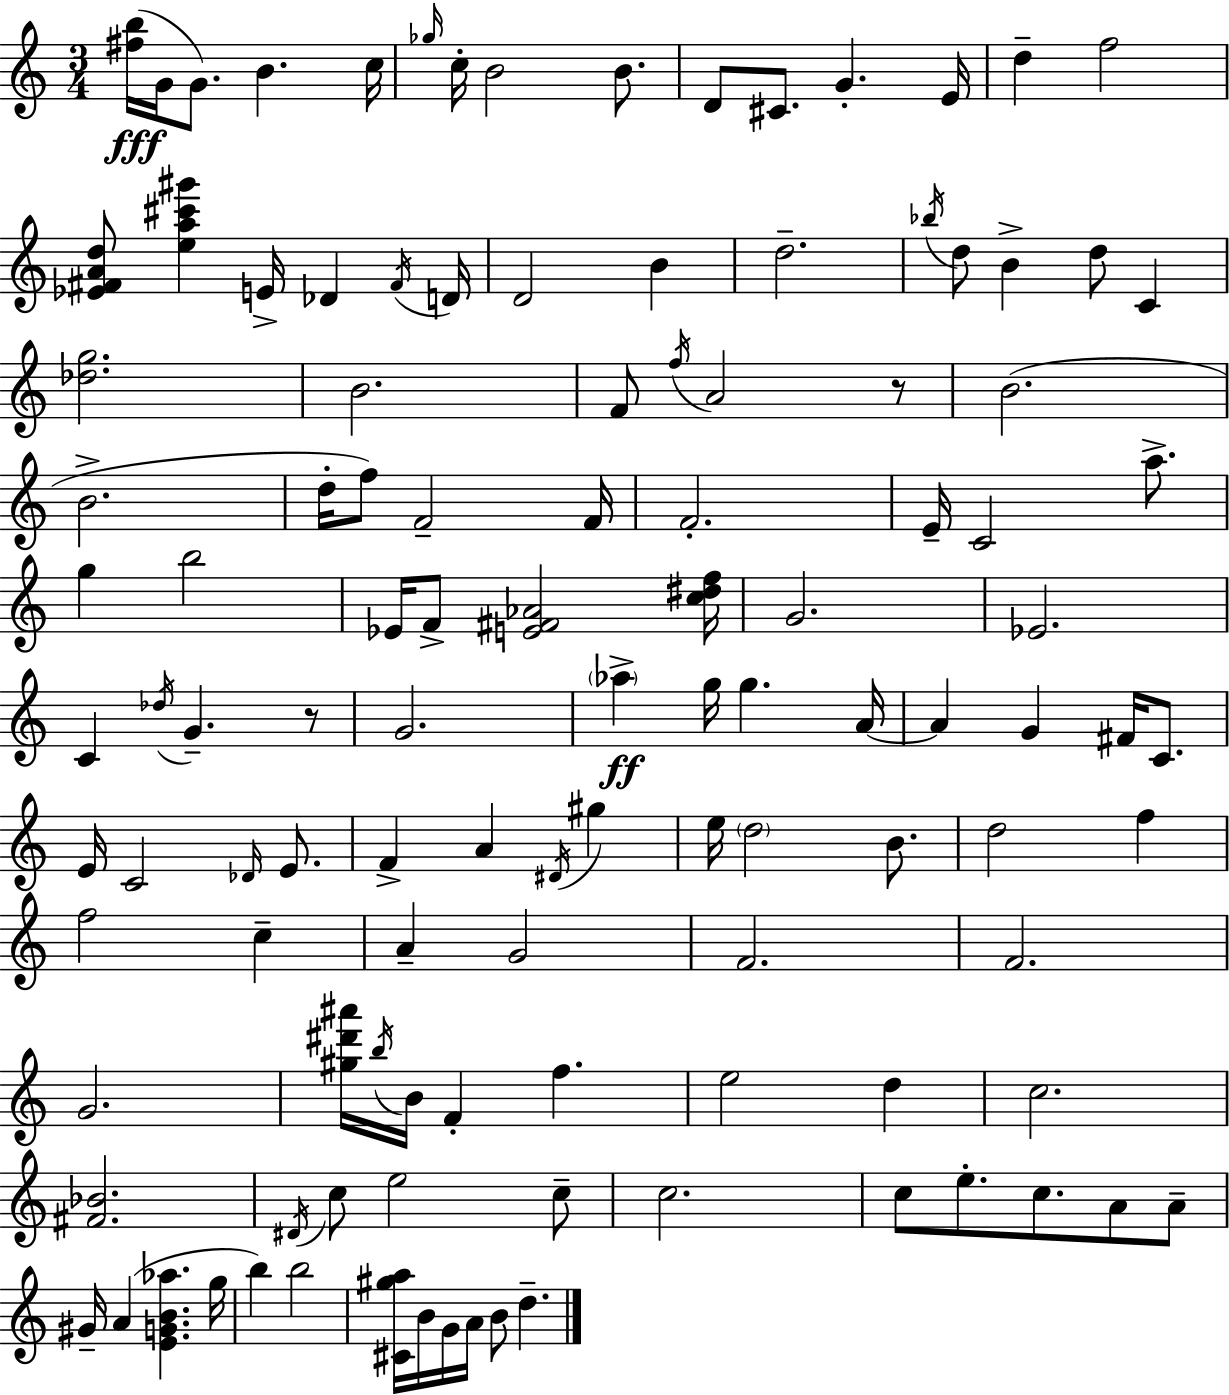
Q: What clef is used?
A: treble